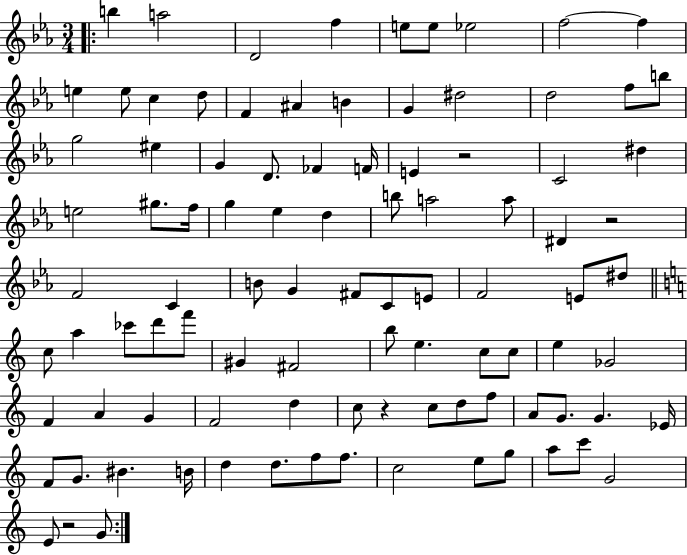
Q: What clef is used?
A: treble